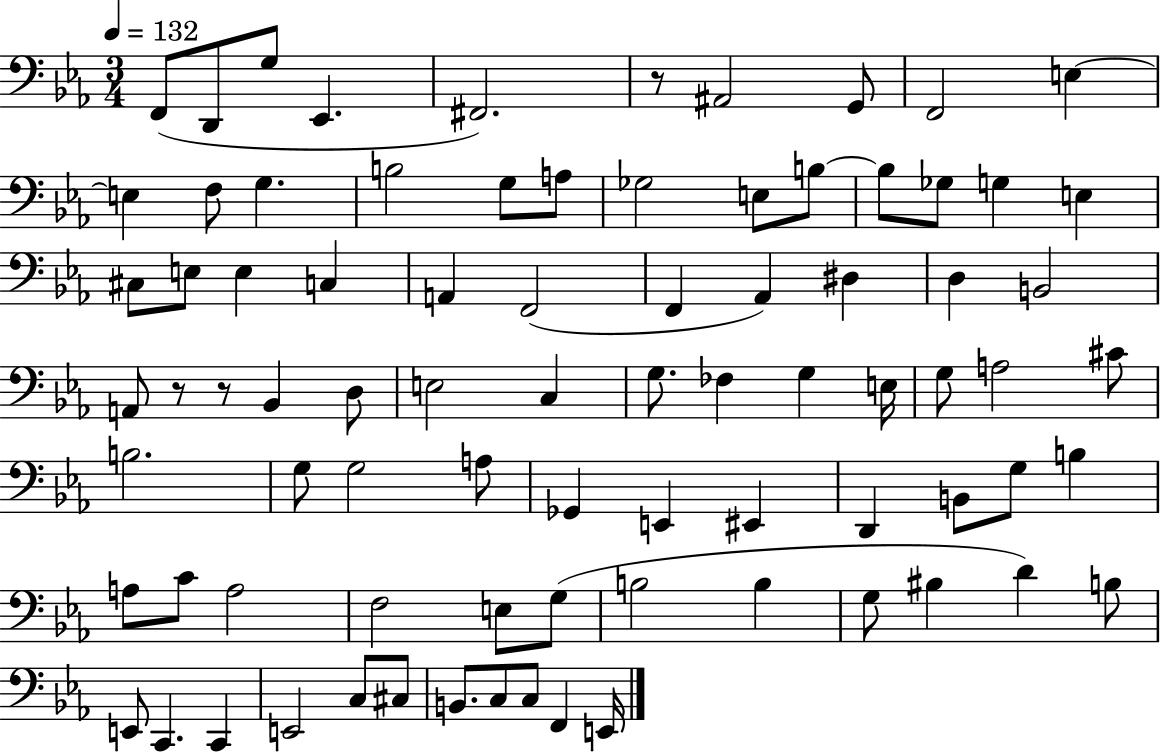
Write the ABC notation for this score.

X:1
T:
M:3/4
L:1/8
Q:1/4=132
K:Eb clef=bass
(F,, D,, G, E,,3 | ^F,,6) | z ^A,,4 G,, | F,,4 =E,2- |
=E,2 F, G,3 | =B,4 G, =A, | _G,4 =E, =B,- | =B, _G, =G,2 =E,2 |
^C, =E, =E,2 =C,2 | =A,,2 (F,,4 | F,,2 A,,2) ^D,2 | D,2 =B,,4 |
=A,, z z B,,2 D, | =E,4 C,2 | G,3/2 _F,2 G,2 =E,/2 | G, =A,4 ^C |
=B,6 | G, G,4 =A, | _G,,2 =E,,2 ^E,,2 | D,,2 =B,, G, =B,2 |
=A, C =A,4 | F,4 =E, (G, | =B,4 =B,2 | G, ^B,2 D2) =B, |
=E,, C,,3 C,,2 | =E,,4 C, ^C, | =B,,3/2 C, C, F,,2 =E,,/2 |]